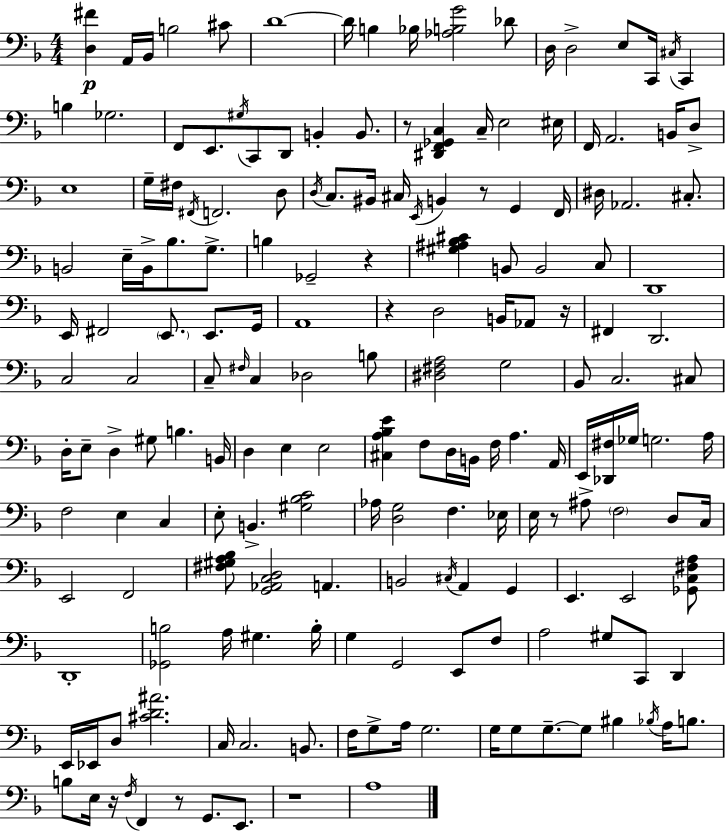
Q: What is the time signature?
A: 4/4